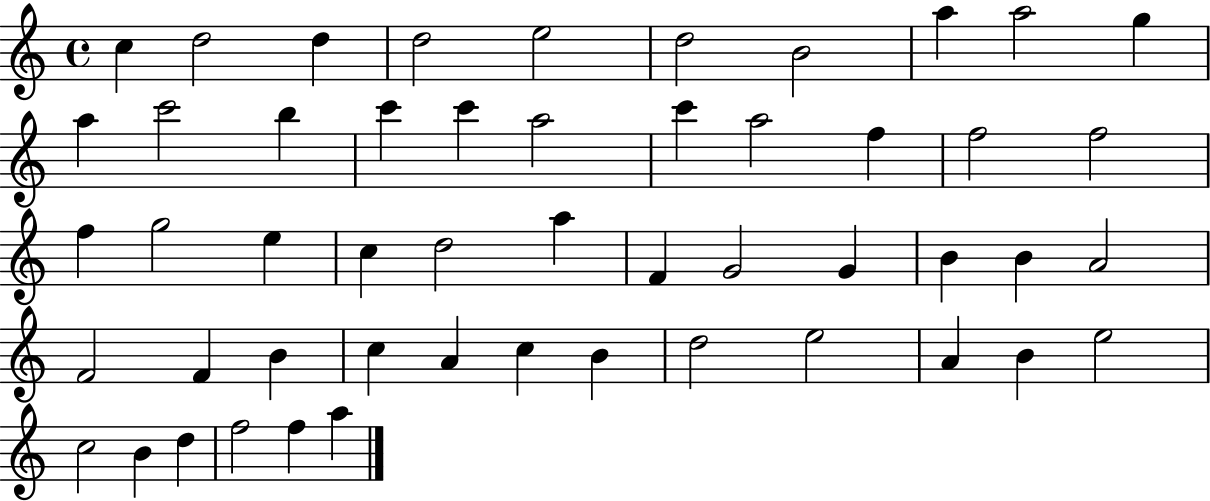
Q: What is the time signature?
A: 4/4